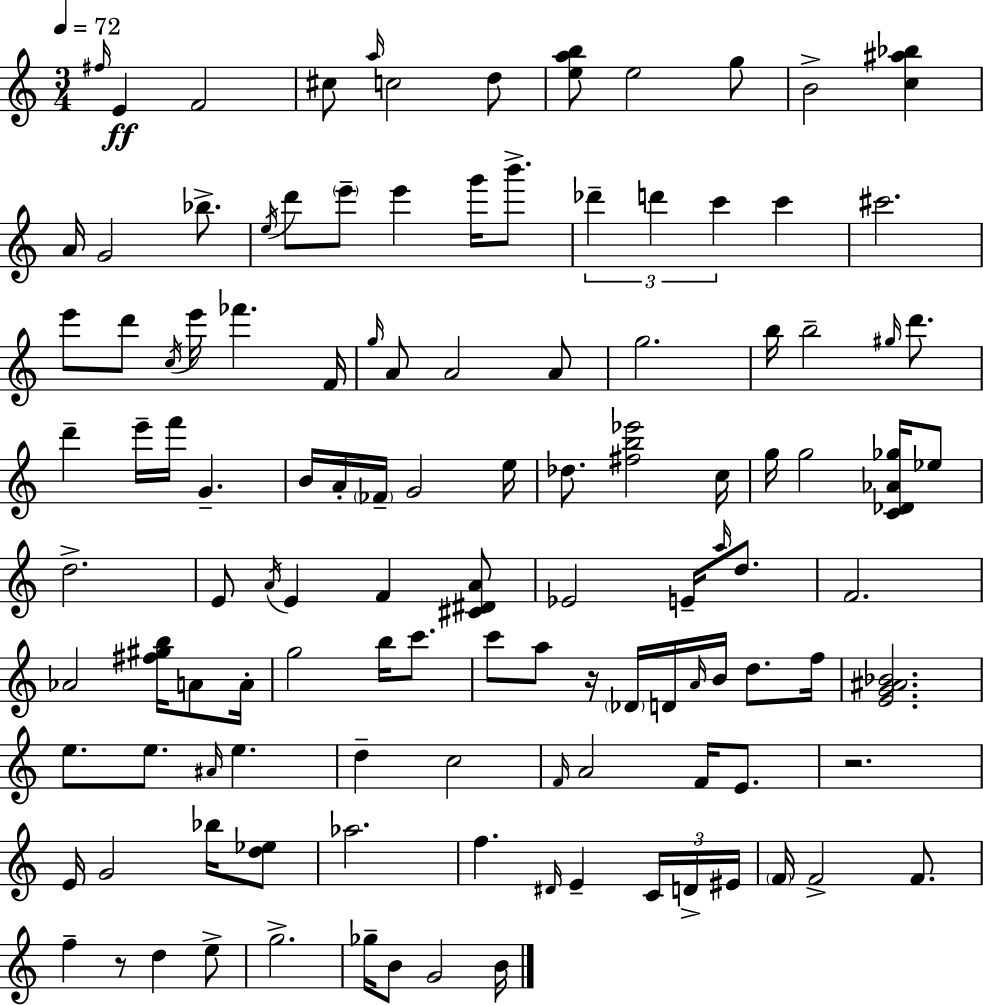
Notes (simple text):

{F#5/s} E4/q F4/h C#5/e {A5/s} C5/h D5/e [E5,A5,B5]/e E5/h G5/e B4/h [C5,A#5,Bb5]/q A4/s G4/h Bb5/e. {E5/s} D6/e E6/e E6/q G6/s B6/e. 3(Db6/q D6/q C6/q) C6/q C#6/h. E6/e D6/e {C5/s} E6/s Fb6/q. F4/s {G5/s} A4/e A4/h A4/e G5/h. B5/s B5/h {G#5/s} D6/e. D6/q E6/s F6/s G4/q. B4/s A4/s Fb4/s G4/h E5/s Db5/e. [F#5,B5,Eb6]/h C5/s G5/s G5/h [C4,Db4,Ab4,Gb5]/s Eb5/e D5/h. E4/e {A4/s} E4/q F4/q [C#4,D#4,A4]/e Eb4/h E4/s {A5/s} D5/e. F4/h. Ab4/h [F#5,G#5,B5]/s A4/e A4/s G5/h B5/s C6/e. C6/e A5/e R/s Db4/s D4/s {A4/s} B4/s D5/e. F5/s [E4,G4,A#4,Bb4]/h. E5/e. E5/e. {A#4/s} E5/q. D5/q C5/h {F4/s} A4/h F4/s E4/e. R/h. E4/s G4/h Bb5/s [D5,Eb5]/e Ab5/h. F5/q. {D#4/s} E4/q 3(C4/s D4/s E#4/s) F4/s F4/h F4/e. F5/q R/e D5/q E5/e G5/h. Gb5/s B4/e G4/h B4/s